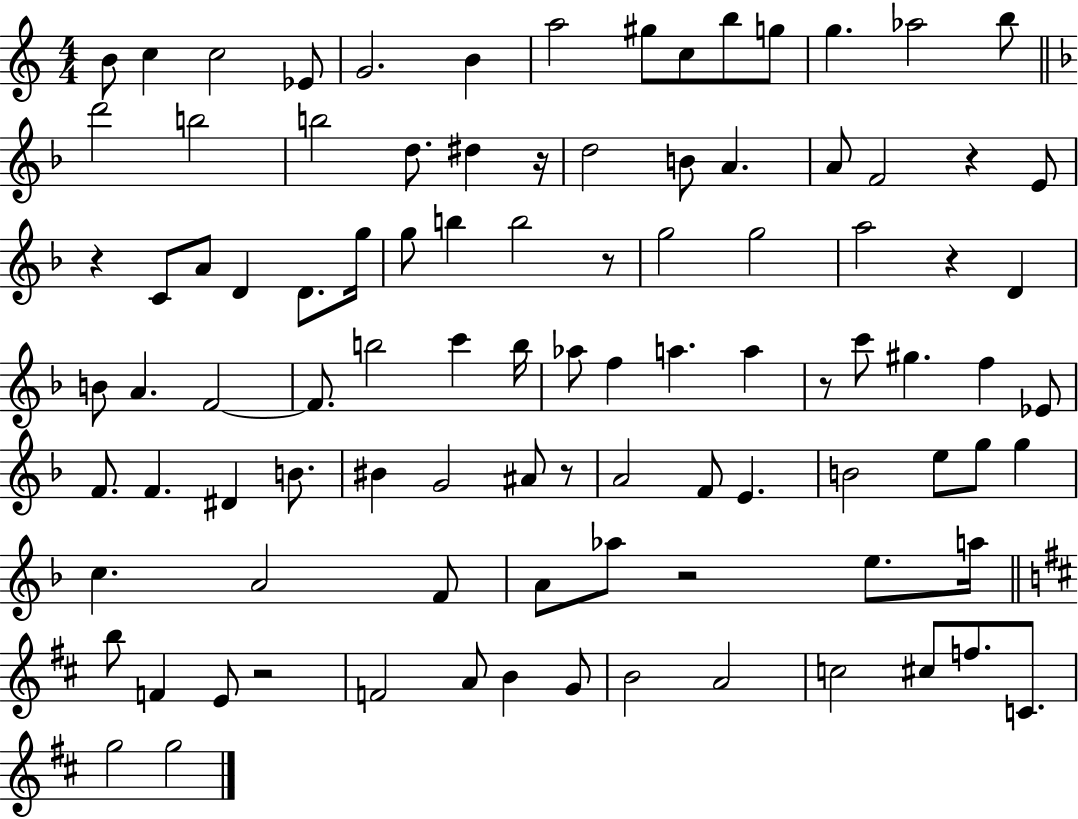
B4/e C5/q C5/h Eb4/e G4/h. B4/q A5/h G#5/e C5/e B5/e G5/e G5/q. Ab5/h B5/e D6/h B5/h B5/h D5/e. D#5/q R/s D5/h B4/e A4/q. A4/e F4/h R/q E4/e R/q C4/e A4/e D4/q D4/e. G5/s G5/e B5/q B5/h R/e G5/h G5/h A5/h R/q D4/q B4/e A4/q. F4/h F4/e. B5/h C6/q B5/s Ab5/e F5/q A5/q. A5/q R/e C6/e G#5/q. F5/q Eb4/e F4/e. F4/q. D#4/q B4/e. B#4/q G4/h A#4/e R/e A4/h F4/e E4/q. B4/h E5/e G5/e G5/q C5/q. A4/h F4/e A4/e Ab5/e R/h E5/e. A5/s B5/e F4/q E4/e R/h F4/h A4/e B4/q G4/e B4/h A4/h C5/h C#5/e F5/e. C4/e. G5/h G5/h